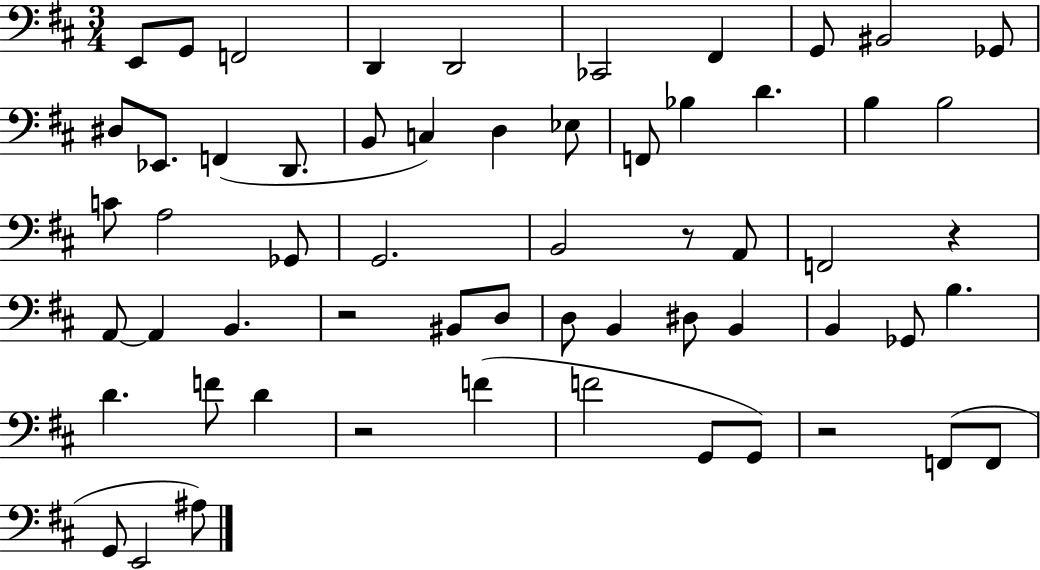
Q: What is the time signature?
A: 3/4